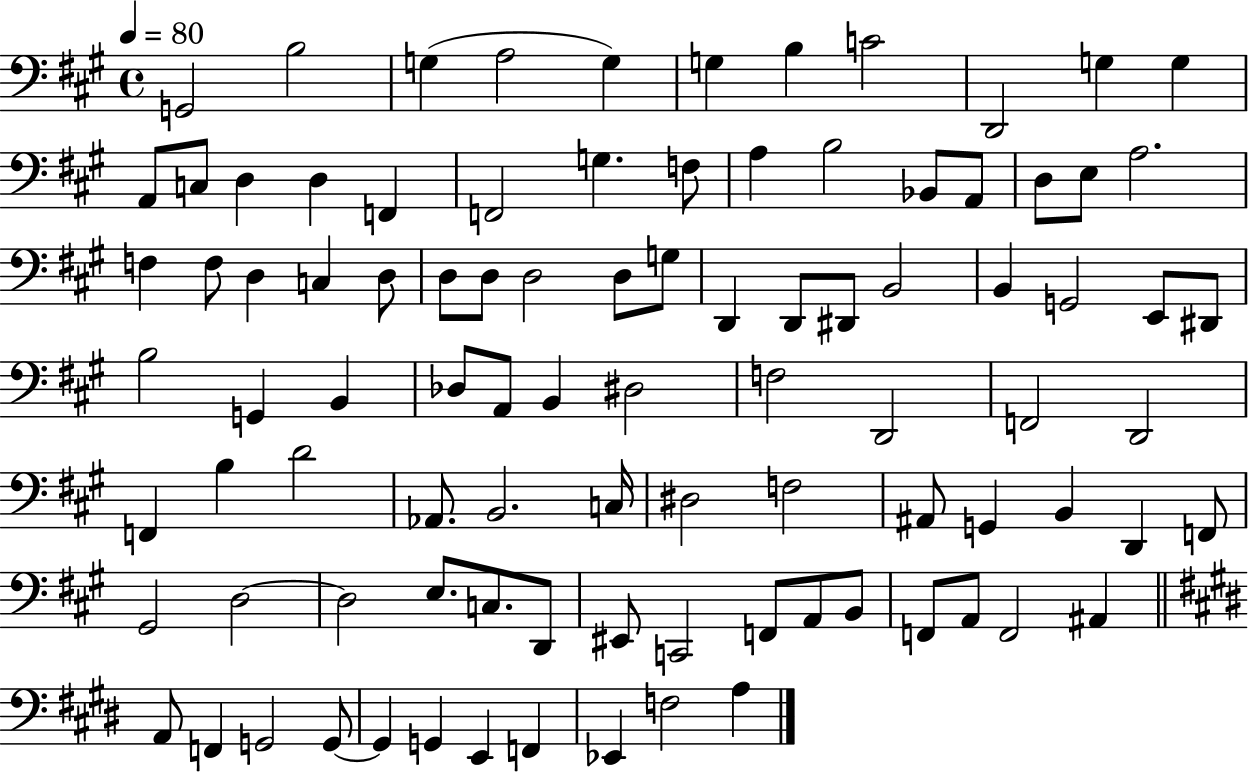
G2/h B3/h G3/q A3/h G3/q G3/q B3/q C4/h D2/h G3/q G3/q A2/e C3/e D3/q D3/q F2/q F2/h G3/q. F3/e A3/q B3/h Bb2/e A2/e D3/e E3/e A3/h. F3/q F3/e D3/q C3/q D3/e D3/e D3/e D3/h D3/e G3/e D2/q D2/e D#2/e B2/h B2/q G2/h E2/e D#2/e B3/h G2/q B2/q Db3/e A2/e B2/q D#3/h F3/h D2/h F2/h D2/h F2/q B3/q D4/h Ab2/e. B2/h. C3/s D#3/h F3/h A#2/e G2/q B2/q D2/q F2/e G#2/h D3/h D3/h E3/e. C3/e. D2/e E#2/e C2/h F2/e A2/e B2/e F2/e A2/e F2/h A#2/q A2/e F2/q G2/h G2/e G2/q G2/q E2/q F2/q Eb2/q F3/h A3/q